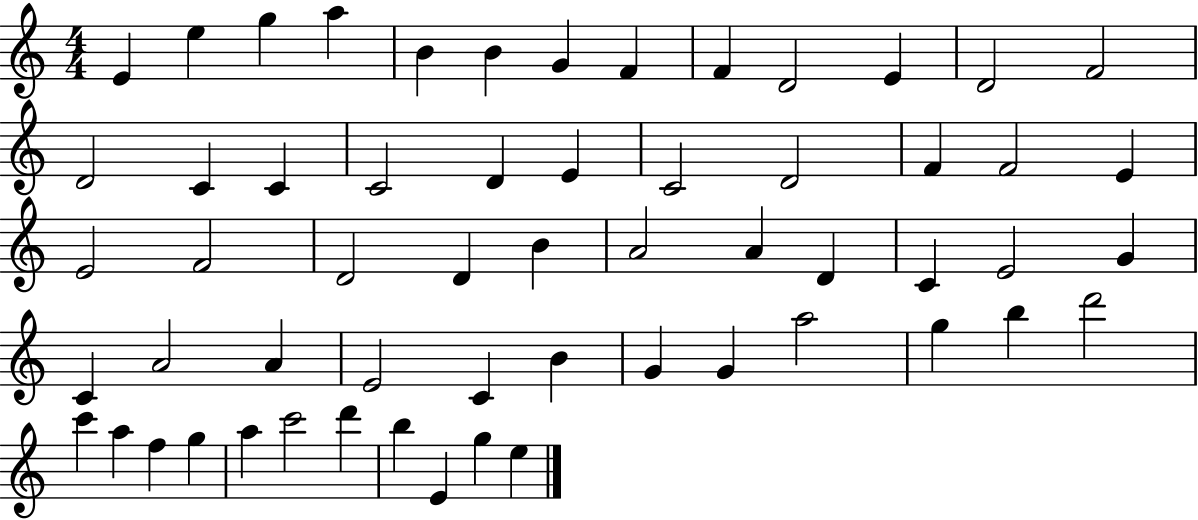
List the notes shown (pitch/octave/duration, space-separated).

E4/q E5/q G5/q A5/q B4/q B4/q G4/q F4/q F4/q D4/h E4/q D4/h F4/h D4/h C4/q C4/q C4/h D4/q E4/q C4/h D4/h F4/q F4/h E4/q E4/h F4/h D4/h D4/q B4/q A4/h A4/q D4/q C4/q E4/h G4/q C4/q A4/h A4/q E4/h C4/q B4/q G4/q G4/q A5/h G5/q B5/q D6/h C6/q A5/q F5/q G5/q A5/q C6/h D6/q B5/q E4/q G5/q E5/q